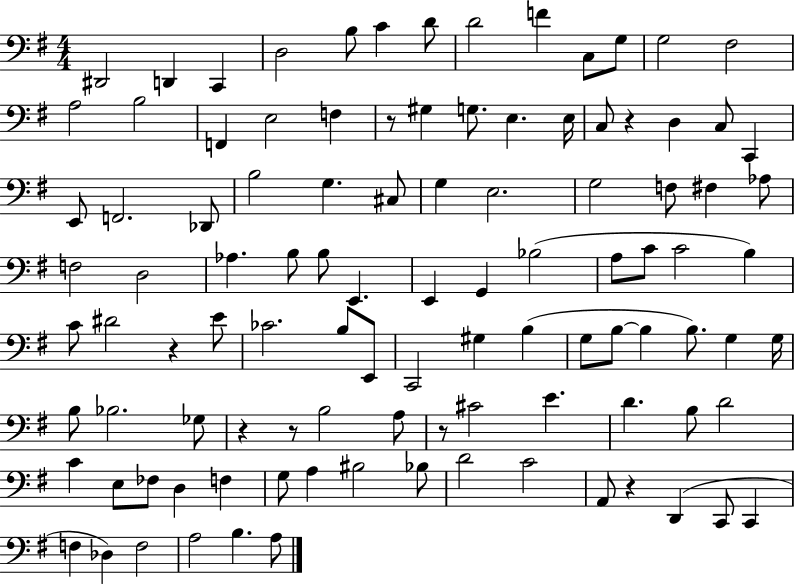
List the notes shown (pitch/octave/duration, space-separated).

D#2/h D2/q C2/q D3/h B3/e C4/q D4/e D4/h F4/q C3/e G3/e G3/h F#3/h A3/h B3/h F2/q E3/h F3/q R/e G#3/q G3/e. E3/q. E3/s C3/e R/q D3/q C3/e C2/q E2/e F2/h. Db2/e B3/h G3/q. C#3/e G3/q E3/h. G3/h F3/e F#3/q Ab3/e F3/h D3/h Ab3/q. B3/e B3/e E2/q. E2/q G2/q Bb3/h A3/e C4/e C4/h B3/q C4/e D#4/h R/q E4/e Cb4/h. B3/e E2/e C2/h G#3/q B3/q G3/e B3/e B3/q B3/e. G3/q G3/s B3/e Bb3/h. Gb3/e R/q R/e B3/h A3/e R/e C#4/h E4/q. D4/q. B3/e D4/h C4/q E3/e Fb3/e D3/q F3/q G3/e A3/q B#3/h Bb3/e D4/h C4/h A2/e R/q D2/q C2/e C2/q F3/q Db3/q F3/h A3/h B3/q. A3/e